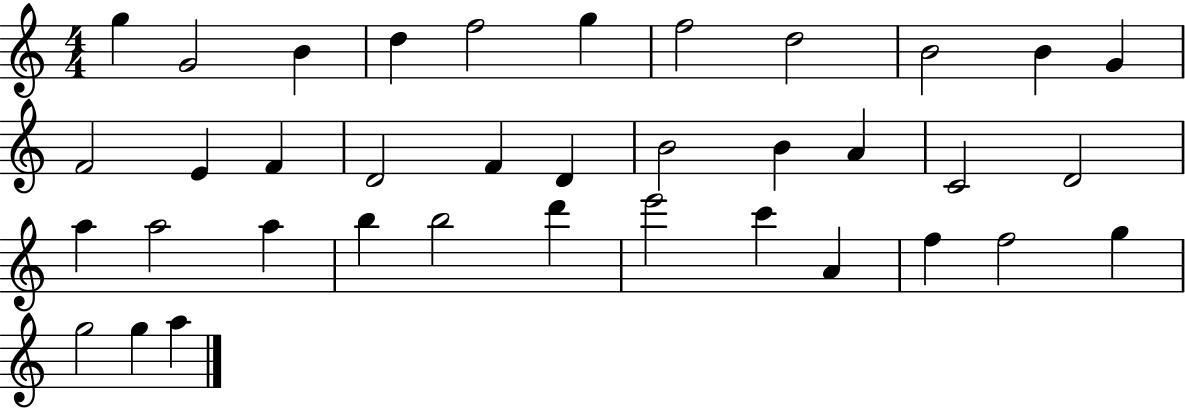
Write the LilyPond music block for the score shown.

{
  \clef treble
  \numericTimeSignature
  \time 4/4
  \key c \major
  g''4 g'2 b'4 | d''4 f''2 g''4 | f''2 d''2 | b'2 b'4 g'4 | \break f'2 e'4 f'4 | d'2 f'4 d'4 | b'2 b'4 a'4 | c'2 d'2 | \break a''4 a''2 a''4 | b''4 b''2 d'''4 | e'''2 c'''4 a'4 | f''4 f''2 g''4 | \break g''2 g''4 a''4 | \bar "|."
}